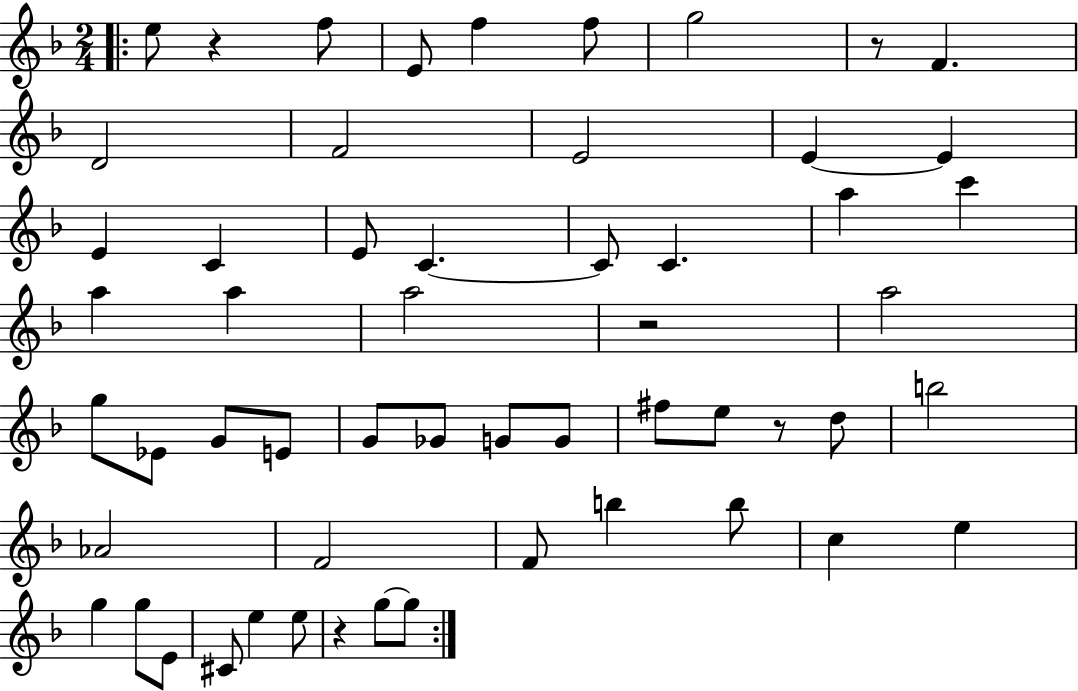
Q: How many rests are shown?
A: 5